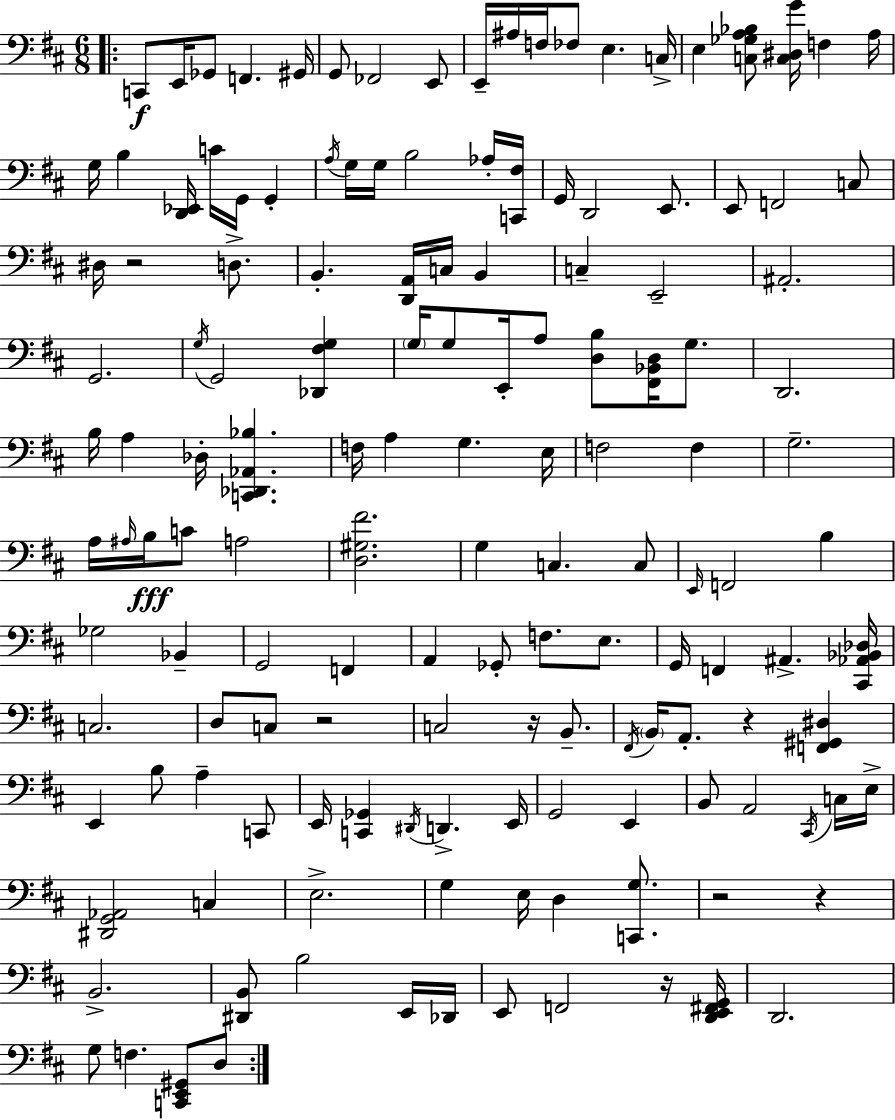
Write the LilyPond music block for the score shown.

{
  \clef bass
  \numericTimeSignature
  \time 6/8
  \key d \major
  \repeat volta 2 { \bar ".|:" c,8\f e,16 ges,8 f,4. gis,16 | g,8 fes,2 e,8 | e,16-- ais16 f16 fes8 e4. c16-> | e4 <c ges a bes>8 <c dis g'>16 f4 a16 | \break g16 b4 <d, ees,>16 c'16 g,16 g,4-. | \acciaccatura { a16 } g16 g16 b2 aes16-. <c, fis>16 | g,16 d,2 e,8. | e,8 f,2 c8 | \break dis16 r2 d8.-> | b,4.-. <d, a,>16 c16 b,4 | c4-- e,2-- | ais,2.-. | \break g,2. | \acciaccatura { g16 } g,2 <des, fis g>4 | \parenthesize g16 g8 e,16-. a8 <d b>8 <fis, bes, d>16 g8. | d,2. | \break b16 a4 des16-. <c, des, aes, bes>4. | f16 a4 g4. e16 | f2 f4 | g2.-- | \break a16 \grace { ais16 } b16\fff c'8 a2 | <d gis fis'>2. | g4 c4. c8 | \grace { e,16 } f,2 b4 | \break ges2 bes,4-- | g,2 f,4 | a,4 ges,8-. f8. e8. | g,16 f,4 ais,4.-> <cis, aes, bes, des>16 | \break c2. | d8 c8 r2 | c2 r16 b,8.-- | \acciaccatura { fis,16 } \parenthesize b,16 a,8.-. r4 <f, gis, dis>4 | \break e,4 b8 a4-- c,8 | e,16 <c, ges,>4 \acciaccatura { dis,16 } d,4.-> e,16 | g,2 e,4 | b,8 a,2 \acciaccatura { cis,16 } c16 e16-> | \break <dis, g, aes,>2 c4 | e2.-> | g4 e16 d4 <c, g>8. | r2 r4 | \break b,2.-> | <dis, b,>8 b2 e,16 des,16 | e,8 f,2 r16 <d, e, fis, g,>16 | d,2. | \break g8 f4. <c, e, gis,>8 d8 | }
}